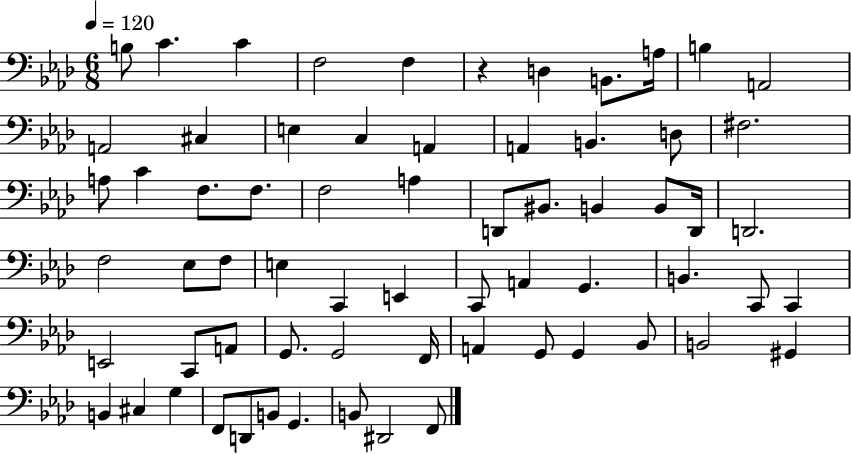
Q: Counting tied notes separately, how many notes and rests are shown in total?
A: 66